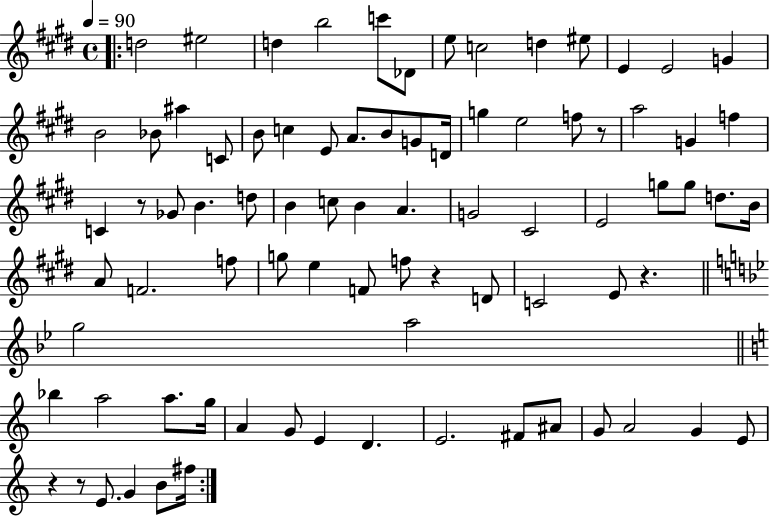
D5/h E#5/h D5/q B5/h C6/e Db4/e E5/e C5/h D5/q E#5/e E4/q E4/h G4/q B4/h Bb4/e A#5/q C4/e B4/e C5/q E4/e A4/e. B4/e G4/e D4/s G5/q E5/h F5/e R/e A5/h G4/q F5/q C4/q R/e Gb4/e B4/q. D5/e B4/q C5/e B4/q A4/q. G4/h C#4/h E4/h G5/e G5/e D5/e. B4/s A4/e F4/h. F5/e G5/e E5/q F4/e F5/e R/q D4/e C4/h E4/e R/q. G5/h A5/h Bb5/q A5/h A5/e. G5/s A4/q G4/e E4/q D4/q. E4/h. F#4/e A#4/e G4/e A4/h G4/q E4/e R/q R/e E4/e. G4/q B4/e F#5/s